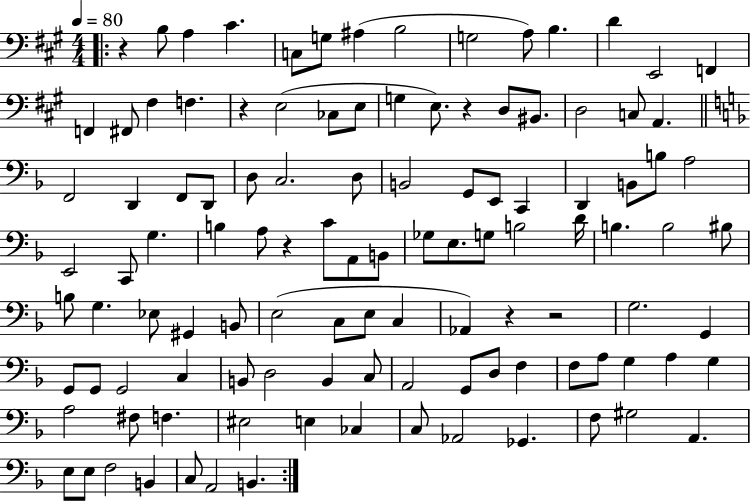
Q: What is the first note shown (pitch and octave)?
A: B3